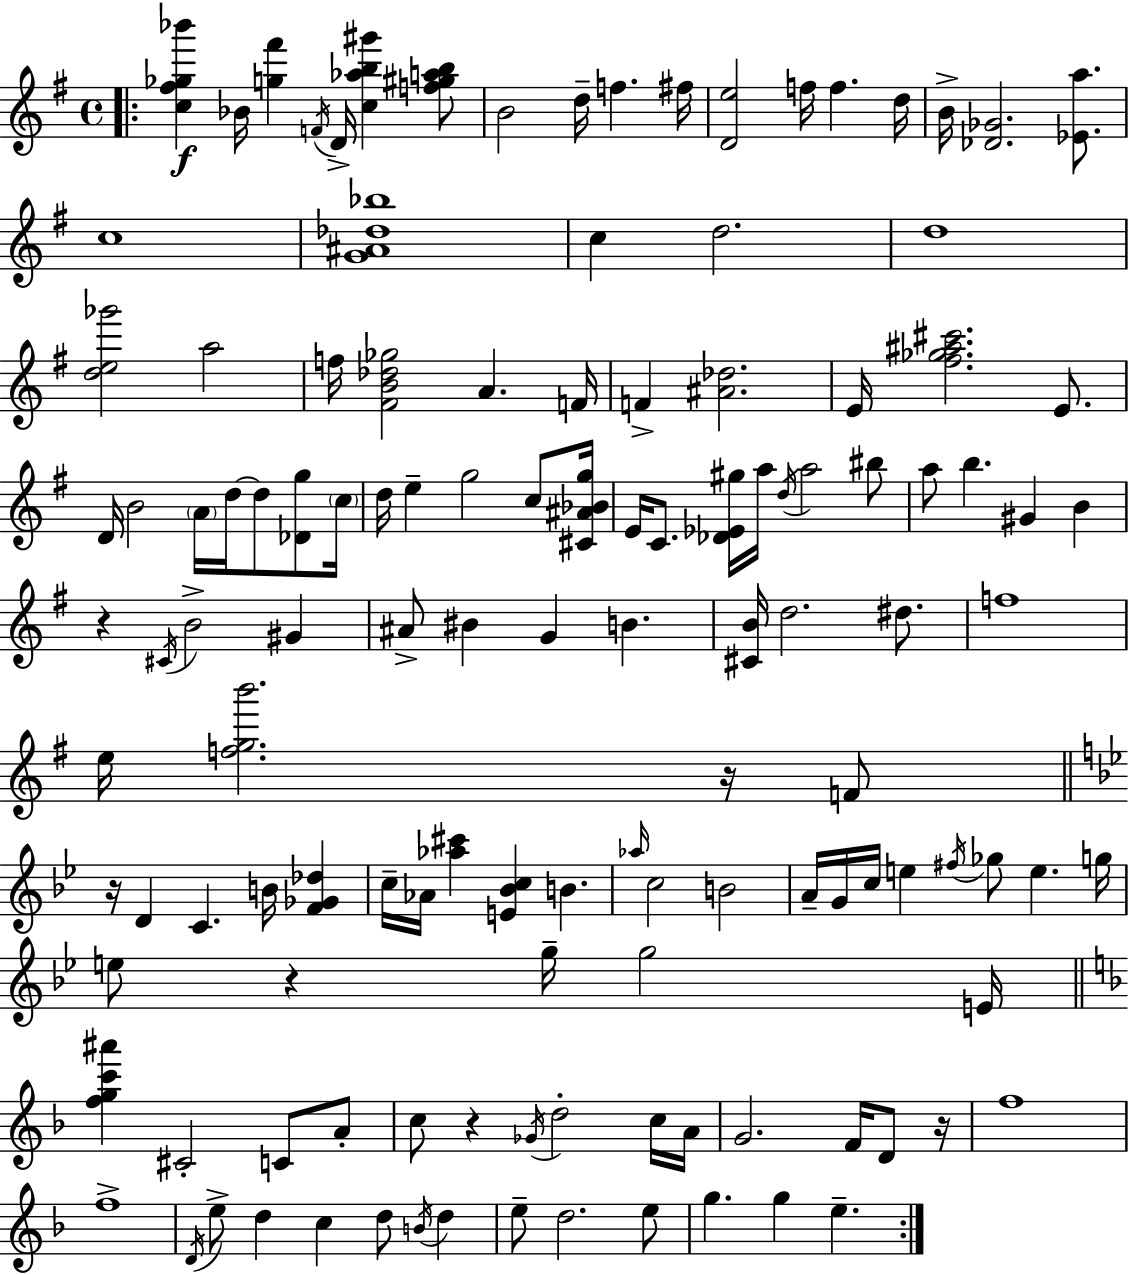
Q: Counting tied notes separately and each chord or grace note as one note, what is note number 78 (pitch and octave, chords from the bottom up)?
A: [Ab5,C#6]